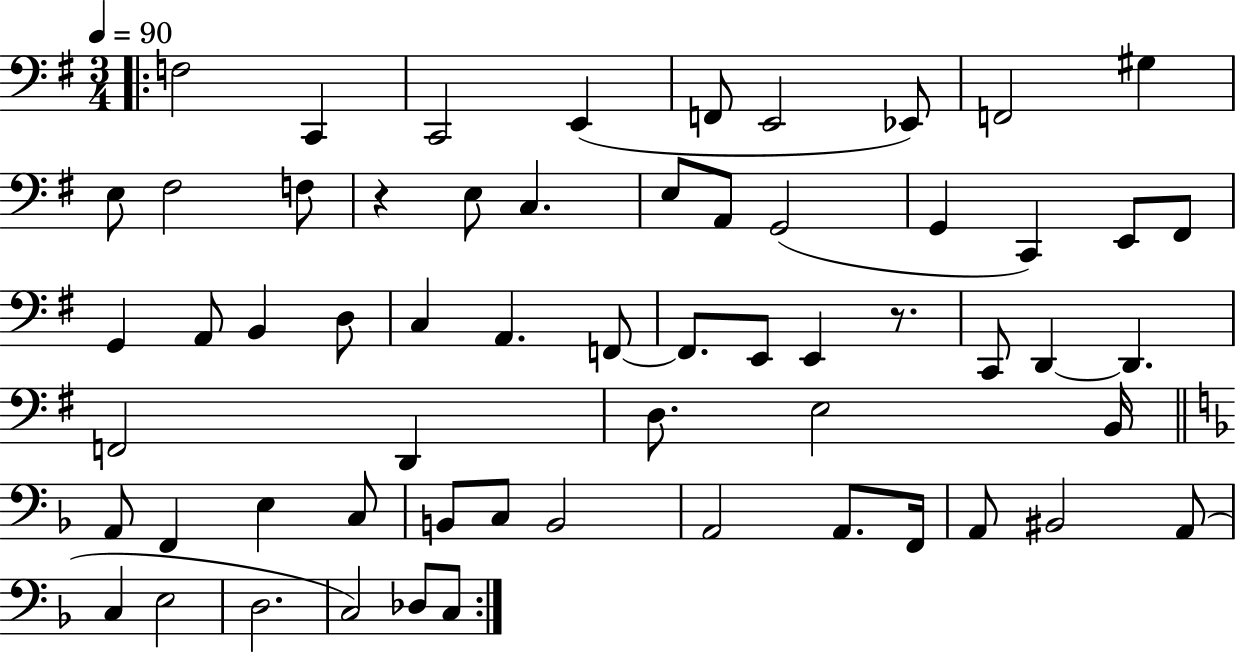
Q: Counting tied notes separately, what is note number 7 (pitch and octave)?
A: Eb2